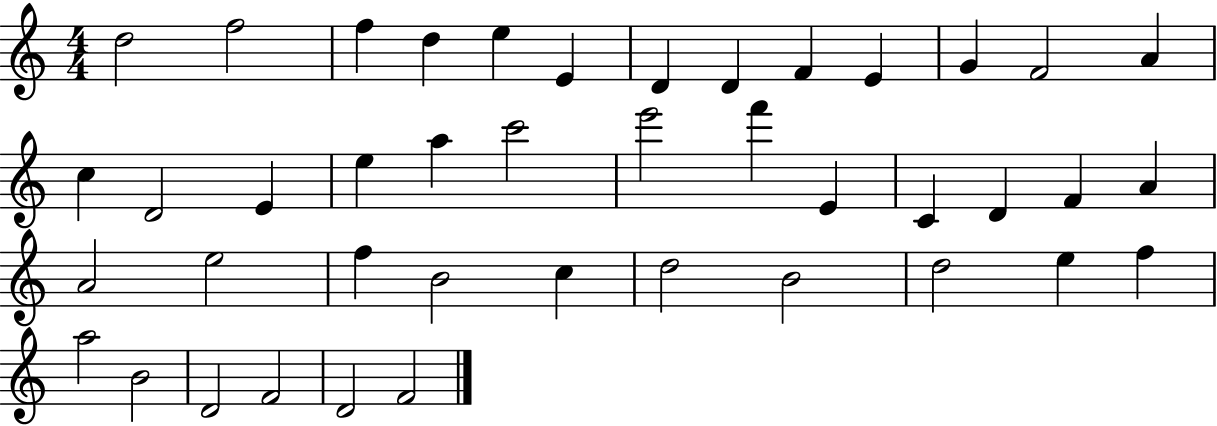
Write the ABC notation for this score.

X:1
T:
M:4/4
L:1/8
K:C
d4 f4 | f2 d2 e2 E2 | D2 D2 F2 E2 | G2 F4 A2 |
c2 D4 E2 | e2 a2 c'4 | e'4 f'2 E2 | C2 D2 F2 A2 |
A4 e4 | f2 B4 c2 | d4 B4 | d4 e2 f2 |
a4 B4 | D4 F4 | D4 F4 |]